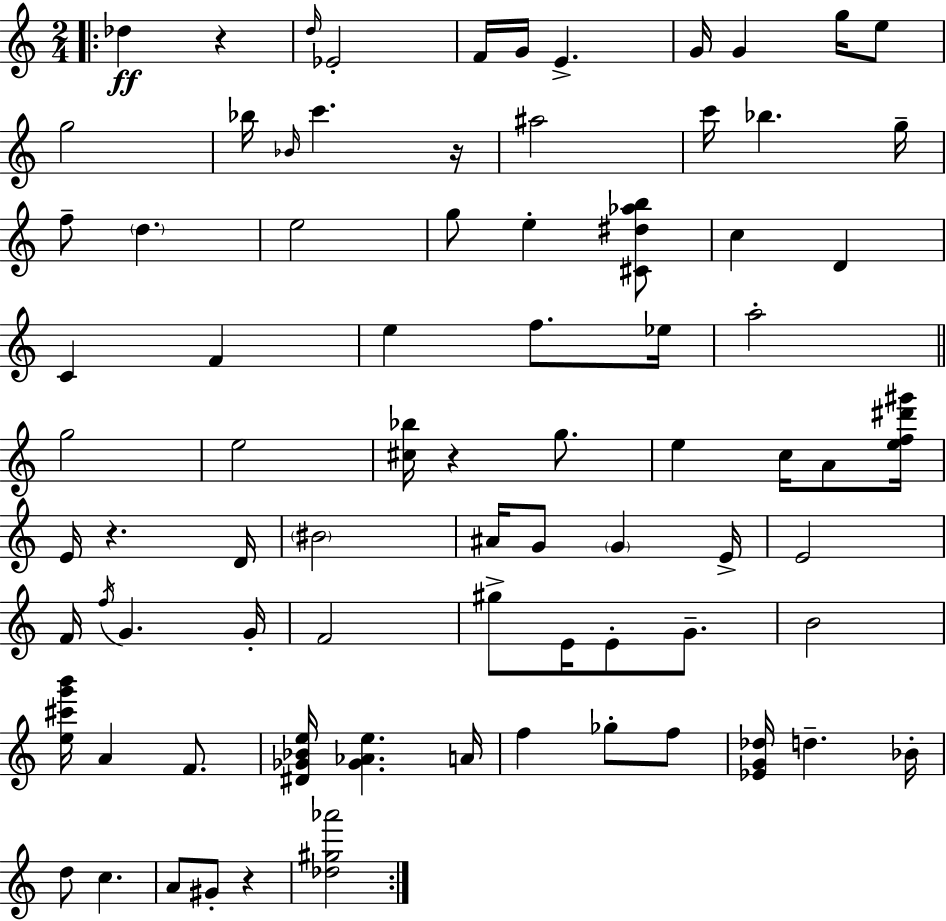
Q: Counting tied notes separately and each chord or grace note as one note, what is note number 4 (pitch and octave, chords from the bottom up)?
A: F4